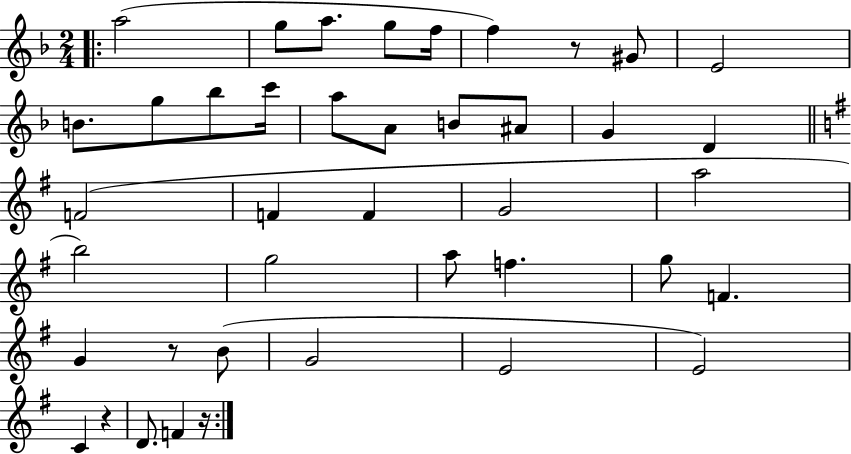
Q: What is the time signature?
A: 2/4